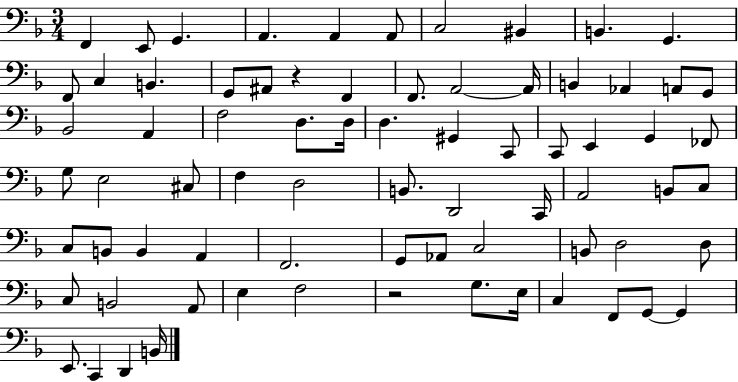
X:1
T:
M:3/4
L:1/8
K:F clef=bass
F,,2 E,, G,,3 | A,,3 A,,2 A,, | C,4 ^B,,2 | =B,,3 G,,3 |
F,, C,2 =B,,3 | G,, ^A,, z2 F,,2 | F,,3/2 A,,4- A,,/2 | =B,,2 _A,,2 =A,, G,, |
B,,4 A,,2 | F,4 D,3/2 D,/2 | D,3 ^G,,2 C,, | C,, E,,2 G,,2 _F,, |
G, E,4 ^C, | F,2 D,4 | =B,,3/2 D,,4 C,,/2 | A,,4 =B,, C, |
C, =B,, =B,,2 A,,2 | F,,6 | G,, _A,, C,4 | =B,, D,4 D, |
C, =B,,4 A,, | E,2 F,4 | z4 G,3/2 E,/2 | C,2 F,, G,,- G,,2 |
E,,3/2 C,,2 D,,2 =B,,/2 |]